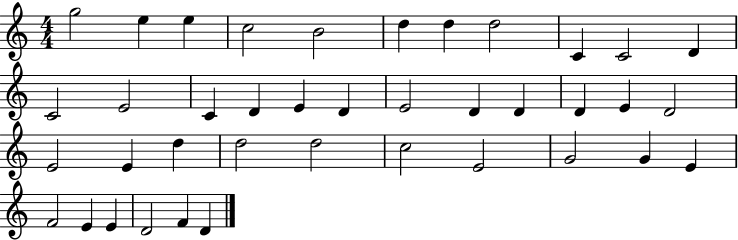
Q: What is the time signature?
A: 4/4